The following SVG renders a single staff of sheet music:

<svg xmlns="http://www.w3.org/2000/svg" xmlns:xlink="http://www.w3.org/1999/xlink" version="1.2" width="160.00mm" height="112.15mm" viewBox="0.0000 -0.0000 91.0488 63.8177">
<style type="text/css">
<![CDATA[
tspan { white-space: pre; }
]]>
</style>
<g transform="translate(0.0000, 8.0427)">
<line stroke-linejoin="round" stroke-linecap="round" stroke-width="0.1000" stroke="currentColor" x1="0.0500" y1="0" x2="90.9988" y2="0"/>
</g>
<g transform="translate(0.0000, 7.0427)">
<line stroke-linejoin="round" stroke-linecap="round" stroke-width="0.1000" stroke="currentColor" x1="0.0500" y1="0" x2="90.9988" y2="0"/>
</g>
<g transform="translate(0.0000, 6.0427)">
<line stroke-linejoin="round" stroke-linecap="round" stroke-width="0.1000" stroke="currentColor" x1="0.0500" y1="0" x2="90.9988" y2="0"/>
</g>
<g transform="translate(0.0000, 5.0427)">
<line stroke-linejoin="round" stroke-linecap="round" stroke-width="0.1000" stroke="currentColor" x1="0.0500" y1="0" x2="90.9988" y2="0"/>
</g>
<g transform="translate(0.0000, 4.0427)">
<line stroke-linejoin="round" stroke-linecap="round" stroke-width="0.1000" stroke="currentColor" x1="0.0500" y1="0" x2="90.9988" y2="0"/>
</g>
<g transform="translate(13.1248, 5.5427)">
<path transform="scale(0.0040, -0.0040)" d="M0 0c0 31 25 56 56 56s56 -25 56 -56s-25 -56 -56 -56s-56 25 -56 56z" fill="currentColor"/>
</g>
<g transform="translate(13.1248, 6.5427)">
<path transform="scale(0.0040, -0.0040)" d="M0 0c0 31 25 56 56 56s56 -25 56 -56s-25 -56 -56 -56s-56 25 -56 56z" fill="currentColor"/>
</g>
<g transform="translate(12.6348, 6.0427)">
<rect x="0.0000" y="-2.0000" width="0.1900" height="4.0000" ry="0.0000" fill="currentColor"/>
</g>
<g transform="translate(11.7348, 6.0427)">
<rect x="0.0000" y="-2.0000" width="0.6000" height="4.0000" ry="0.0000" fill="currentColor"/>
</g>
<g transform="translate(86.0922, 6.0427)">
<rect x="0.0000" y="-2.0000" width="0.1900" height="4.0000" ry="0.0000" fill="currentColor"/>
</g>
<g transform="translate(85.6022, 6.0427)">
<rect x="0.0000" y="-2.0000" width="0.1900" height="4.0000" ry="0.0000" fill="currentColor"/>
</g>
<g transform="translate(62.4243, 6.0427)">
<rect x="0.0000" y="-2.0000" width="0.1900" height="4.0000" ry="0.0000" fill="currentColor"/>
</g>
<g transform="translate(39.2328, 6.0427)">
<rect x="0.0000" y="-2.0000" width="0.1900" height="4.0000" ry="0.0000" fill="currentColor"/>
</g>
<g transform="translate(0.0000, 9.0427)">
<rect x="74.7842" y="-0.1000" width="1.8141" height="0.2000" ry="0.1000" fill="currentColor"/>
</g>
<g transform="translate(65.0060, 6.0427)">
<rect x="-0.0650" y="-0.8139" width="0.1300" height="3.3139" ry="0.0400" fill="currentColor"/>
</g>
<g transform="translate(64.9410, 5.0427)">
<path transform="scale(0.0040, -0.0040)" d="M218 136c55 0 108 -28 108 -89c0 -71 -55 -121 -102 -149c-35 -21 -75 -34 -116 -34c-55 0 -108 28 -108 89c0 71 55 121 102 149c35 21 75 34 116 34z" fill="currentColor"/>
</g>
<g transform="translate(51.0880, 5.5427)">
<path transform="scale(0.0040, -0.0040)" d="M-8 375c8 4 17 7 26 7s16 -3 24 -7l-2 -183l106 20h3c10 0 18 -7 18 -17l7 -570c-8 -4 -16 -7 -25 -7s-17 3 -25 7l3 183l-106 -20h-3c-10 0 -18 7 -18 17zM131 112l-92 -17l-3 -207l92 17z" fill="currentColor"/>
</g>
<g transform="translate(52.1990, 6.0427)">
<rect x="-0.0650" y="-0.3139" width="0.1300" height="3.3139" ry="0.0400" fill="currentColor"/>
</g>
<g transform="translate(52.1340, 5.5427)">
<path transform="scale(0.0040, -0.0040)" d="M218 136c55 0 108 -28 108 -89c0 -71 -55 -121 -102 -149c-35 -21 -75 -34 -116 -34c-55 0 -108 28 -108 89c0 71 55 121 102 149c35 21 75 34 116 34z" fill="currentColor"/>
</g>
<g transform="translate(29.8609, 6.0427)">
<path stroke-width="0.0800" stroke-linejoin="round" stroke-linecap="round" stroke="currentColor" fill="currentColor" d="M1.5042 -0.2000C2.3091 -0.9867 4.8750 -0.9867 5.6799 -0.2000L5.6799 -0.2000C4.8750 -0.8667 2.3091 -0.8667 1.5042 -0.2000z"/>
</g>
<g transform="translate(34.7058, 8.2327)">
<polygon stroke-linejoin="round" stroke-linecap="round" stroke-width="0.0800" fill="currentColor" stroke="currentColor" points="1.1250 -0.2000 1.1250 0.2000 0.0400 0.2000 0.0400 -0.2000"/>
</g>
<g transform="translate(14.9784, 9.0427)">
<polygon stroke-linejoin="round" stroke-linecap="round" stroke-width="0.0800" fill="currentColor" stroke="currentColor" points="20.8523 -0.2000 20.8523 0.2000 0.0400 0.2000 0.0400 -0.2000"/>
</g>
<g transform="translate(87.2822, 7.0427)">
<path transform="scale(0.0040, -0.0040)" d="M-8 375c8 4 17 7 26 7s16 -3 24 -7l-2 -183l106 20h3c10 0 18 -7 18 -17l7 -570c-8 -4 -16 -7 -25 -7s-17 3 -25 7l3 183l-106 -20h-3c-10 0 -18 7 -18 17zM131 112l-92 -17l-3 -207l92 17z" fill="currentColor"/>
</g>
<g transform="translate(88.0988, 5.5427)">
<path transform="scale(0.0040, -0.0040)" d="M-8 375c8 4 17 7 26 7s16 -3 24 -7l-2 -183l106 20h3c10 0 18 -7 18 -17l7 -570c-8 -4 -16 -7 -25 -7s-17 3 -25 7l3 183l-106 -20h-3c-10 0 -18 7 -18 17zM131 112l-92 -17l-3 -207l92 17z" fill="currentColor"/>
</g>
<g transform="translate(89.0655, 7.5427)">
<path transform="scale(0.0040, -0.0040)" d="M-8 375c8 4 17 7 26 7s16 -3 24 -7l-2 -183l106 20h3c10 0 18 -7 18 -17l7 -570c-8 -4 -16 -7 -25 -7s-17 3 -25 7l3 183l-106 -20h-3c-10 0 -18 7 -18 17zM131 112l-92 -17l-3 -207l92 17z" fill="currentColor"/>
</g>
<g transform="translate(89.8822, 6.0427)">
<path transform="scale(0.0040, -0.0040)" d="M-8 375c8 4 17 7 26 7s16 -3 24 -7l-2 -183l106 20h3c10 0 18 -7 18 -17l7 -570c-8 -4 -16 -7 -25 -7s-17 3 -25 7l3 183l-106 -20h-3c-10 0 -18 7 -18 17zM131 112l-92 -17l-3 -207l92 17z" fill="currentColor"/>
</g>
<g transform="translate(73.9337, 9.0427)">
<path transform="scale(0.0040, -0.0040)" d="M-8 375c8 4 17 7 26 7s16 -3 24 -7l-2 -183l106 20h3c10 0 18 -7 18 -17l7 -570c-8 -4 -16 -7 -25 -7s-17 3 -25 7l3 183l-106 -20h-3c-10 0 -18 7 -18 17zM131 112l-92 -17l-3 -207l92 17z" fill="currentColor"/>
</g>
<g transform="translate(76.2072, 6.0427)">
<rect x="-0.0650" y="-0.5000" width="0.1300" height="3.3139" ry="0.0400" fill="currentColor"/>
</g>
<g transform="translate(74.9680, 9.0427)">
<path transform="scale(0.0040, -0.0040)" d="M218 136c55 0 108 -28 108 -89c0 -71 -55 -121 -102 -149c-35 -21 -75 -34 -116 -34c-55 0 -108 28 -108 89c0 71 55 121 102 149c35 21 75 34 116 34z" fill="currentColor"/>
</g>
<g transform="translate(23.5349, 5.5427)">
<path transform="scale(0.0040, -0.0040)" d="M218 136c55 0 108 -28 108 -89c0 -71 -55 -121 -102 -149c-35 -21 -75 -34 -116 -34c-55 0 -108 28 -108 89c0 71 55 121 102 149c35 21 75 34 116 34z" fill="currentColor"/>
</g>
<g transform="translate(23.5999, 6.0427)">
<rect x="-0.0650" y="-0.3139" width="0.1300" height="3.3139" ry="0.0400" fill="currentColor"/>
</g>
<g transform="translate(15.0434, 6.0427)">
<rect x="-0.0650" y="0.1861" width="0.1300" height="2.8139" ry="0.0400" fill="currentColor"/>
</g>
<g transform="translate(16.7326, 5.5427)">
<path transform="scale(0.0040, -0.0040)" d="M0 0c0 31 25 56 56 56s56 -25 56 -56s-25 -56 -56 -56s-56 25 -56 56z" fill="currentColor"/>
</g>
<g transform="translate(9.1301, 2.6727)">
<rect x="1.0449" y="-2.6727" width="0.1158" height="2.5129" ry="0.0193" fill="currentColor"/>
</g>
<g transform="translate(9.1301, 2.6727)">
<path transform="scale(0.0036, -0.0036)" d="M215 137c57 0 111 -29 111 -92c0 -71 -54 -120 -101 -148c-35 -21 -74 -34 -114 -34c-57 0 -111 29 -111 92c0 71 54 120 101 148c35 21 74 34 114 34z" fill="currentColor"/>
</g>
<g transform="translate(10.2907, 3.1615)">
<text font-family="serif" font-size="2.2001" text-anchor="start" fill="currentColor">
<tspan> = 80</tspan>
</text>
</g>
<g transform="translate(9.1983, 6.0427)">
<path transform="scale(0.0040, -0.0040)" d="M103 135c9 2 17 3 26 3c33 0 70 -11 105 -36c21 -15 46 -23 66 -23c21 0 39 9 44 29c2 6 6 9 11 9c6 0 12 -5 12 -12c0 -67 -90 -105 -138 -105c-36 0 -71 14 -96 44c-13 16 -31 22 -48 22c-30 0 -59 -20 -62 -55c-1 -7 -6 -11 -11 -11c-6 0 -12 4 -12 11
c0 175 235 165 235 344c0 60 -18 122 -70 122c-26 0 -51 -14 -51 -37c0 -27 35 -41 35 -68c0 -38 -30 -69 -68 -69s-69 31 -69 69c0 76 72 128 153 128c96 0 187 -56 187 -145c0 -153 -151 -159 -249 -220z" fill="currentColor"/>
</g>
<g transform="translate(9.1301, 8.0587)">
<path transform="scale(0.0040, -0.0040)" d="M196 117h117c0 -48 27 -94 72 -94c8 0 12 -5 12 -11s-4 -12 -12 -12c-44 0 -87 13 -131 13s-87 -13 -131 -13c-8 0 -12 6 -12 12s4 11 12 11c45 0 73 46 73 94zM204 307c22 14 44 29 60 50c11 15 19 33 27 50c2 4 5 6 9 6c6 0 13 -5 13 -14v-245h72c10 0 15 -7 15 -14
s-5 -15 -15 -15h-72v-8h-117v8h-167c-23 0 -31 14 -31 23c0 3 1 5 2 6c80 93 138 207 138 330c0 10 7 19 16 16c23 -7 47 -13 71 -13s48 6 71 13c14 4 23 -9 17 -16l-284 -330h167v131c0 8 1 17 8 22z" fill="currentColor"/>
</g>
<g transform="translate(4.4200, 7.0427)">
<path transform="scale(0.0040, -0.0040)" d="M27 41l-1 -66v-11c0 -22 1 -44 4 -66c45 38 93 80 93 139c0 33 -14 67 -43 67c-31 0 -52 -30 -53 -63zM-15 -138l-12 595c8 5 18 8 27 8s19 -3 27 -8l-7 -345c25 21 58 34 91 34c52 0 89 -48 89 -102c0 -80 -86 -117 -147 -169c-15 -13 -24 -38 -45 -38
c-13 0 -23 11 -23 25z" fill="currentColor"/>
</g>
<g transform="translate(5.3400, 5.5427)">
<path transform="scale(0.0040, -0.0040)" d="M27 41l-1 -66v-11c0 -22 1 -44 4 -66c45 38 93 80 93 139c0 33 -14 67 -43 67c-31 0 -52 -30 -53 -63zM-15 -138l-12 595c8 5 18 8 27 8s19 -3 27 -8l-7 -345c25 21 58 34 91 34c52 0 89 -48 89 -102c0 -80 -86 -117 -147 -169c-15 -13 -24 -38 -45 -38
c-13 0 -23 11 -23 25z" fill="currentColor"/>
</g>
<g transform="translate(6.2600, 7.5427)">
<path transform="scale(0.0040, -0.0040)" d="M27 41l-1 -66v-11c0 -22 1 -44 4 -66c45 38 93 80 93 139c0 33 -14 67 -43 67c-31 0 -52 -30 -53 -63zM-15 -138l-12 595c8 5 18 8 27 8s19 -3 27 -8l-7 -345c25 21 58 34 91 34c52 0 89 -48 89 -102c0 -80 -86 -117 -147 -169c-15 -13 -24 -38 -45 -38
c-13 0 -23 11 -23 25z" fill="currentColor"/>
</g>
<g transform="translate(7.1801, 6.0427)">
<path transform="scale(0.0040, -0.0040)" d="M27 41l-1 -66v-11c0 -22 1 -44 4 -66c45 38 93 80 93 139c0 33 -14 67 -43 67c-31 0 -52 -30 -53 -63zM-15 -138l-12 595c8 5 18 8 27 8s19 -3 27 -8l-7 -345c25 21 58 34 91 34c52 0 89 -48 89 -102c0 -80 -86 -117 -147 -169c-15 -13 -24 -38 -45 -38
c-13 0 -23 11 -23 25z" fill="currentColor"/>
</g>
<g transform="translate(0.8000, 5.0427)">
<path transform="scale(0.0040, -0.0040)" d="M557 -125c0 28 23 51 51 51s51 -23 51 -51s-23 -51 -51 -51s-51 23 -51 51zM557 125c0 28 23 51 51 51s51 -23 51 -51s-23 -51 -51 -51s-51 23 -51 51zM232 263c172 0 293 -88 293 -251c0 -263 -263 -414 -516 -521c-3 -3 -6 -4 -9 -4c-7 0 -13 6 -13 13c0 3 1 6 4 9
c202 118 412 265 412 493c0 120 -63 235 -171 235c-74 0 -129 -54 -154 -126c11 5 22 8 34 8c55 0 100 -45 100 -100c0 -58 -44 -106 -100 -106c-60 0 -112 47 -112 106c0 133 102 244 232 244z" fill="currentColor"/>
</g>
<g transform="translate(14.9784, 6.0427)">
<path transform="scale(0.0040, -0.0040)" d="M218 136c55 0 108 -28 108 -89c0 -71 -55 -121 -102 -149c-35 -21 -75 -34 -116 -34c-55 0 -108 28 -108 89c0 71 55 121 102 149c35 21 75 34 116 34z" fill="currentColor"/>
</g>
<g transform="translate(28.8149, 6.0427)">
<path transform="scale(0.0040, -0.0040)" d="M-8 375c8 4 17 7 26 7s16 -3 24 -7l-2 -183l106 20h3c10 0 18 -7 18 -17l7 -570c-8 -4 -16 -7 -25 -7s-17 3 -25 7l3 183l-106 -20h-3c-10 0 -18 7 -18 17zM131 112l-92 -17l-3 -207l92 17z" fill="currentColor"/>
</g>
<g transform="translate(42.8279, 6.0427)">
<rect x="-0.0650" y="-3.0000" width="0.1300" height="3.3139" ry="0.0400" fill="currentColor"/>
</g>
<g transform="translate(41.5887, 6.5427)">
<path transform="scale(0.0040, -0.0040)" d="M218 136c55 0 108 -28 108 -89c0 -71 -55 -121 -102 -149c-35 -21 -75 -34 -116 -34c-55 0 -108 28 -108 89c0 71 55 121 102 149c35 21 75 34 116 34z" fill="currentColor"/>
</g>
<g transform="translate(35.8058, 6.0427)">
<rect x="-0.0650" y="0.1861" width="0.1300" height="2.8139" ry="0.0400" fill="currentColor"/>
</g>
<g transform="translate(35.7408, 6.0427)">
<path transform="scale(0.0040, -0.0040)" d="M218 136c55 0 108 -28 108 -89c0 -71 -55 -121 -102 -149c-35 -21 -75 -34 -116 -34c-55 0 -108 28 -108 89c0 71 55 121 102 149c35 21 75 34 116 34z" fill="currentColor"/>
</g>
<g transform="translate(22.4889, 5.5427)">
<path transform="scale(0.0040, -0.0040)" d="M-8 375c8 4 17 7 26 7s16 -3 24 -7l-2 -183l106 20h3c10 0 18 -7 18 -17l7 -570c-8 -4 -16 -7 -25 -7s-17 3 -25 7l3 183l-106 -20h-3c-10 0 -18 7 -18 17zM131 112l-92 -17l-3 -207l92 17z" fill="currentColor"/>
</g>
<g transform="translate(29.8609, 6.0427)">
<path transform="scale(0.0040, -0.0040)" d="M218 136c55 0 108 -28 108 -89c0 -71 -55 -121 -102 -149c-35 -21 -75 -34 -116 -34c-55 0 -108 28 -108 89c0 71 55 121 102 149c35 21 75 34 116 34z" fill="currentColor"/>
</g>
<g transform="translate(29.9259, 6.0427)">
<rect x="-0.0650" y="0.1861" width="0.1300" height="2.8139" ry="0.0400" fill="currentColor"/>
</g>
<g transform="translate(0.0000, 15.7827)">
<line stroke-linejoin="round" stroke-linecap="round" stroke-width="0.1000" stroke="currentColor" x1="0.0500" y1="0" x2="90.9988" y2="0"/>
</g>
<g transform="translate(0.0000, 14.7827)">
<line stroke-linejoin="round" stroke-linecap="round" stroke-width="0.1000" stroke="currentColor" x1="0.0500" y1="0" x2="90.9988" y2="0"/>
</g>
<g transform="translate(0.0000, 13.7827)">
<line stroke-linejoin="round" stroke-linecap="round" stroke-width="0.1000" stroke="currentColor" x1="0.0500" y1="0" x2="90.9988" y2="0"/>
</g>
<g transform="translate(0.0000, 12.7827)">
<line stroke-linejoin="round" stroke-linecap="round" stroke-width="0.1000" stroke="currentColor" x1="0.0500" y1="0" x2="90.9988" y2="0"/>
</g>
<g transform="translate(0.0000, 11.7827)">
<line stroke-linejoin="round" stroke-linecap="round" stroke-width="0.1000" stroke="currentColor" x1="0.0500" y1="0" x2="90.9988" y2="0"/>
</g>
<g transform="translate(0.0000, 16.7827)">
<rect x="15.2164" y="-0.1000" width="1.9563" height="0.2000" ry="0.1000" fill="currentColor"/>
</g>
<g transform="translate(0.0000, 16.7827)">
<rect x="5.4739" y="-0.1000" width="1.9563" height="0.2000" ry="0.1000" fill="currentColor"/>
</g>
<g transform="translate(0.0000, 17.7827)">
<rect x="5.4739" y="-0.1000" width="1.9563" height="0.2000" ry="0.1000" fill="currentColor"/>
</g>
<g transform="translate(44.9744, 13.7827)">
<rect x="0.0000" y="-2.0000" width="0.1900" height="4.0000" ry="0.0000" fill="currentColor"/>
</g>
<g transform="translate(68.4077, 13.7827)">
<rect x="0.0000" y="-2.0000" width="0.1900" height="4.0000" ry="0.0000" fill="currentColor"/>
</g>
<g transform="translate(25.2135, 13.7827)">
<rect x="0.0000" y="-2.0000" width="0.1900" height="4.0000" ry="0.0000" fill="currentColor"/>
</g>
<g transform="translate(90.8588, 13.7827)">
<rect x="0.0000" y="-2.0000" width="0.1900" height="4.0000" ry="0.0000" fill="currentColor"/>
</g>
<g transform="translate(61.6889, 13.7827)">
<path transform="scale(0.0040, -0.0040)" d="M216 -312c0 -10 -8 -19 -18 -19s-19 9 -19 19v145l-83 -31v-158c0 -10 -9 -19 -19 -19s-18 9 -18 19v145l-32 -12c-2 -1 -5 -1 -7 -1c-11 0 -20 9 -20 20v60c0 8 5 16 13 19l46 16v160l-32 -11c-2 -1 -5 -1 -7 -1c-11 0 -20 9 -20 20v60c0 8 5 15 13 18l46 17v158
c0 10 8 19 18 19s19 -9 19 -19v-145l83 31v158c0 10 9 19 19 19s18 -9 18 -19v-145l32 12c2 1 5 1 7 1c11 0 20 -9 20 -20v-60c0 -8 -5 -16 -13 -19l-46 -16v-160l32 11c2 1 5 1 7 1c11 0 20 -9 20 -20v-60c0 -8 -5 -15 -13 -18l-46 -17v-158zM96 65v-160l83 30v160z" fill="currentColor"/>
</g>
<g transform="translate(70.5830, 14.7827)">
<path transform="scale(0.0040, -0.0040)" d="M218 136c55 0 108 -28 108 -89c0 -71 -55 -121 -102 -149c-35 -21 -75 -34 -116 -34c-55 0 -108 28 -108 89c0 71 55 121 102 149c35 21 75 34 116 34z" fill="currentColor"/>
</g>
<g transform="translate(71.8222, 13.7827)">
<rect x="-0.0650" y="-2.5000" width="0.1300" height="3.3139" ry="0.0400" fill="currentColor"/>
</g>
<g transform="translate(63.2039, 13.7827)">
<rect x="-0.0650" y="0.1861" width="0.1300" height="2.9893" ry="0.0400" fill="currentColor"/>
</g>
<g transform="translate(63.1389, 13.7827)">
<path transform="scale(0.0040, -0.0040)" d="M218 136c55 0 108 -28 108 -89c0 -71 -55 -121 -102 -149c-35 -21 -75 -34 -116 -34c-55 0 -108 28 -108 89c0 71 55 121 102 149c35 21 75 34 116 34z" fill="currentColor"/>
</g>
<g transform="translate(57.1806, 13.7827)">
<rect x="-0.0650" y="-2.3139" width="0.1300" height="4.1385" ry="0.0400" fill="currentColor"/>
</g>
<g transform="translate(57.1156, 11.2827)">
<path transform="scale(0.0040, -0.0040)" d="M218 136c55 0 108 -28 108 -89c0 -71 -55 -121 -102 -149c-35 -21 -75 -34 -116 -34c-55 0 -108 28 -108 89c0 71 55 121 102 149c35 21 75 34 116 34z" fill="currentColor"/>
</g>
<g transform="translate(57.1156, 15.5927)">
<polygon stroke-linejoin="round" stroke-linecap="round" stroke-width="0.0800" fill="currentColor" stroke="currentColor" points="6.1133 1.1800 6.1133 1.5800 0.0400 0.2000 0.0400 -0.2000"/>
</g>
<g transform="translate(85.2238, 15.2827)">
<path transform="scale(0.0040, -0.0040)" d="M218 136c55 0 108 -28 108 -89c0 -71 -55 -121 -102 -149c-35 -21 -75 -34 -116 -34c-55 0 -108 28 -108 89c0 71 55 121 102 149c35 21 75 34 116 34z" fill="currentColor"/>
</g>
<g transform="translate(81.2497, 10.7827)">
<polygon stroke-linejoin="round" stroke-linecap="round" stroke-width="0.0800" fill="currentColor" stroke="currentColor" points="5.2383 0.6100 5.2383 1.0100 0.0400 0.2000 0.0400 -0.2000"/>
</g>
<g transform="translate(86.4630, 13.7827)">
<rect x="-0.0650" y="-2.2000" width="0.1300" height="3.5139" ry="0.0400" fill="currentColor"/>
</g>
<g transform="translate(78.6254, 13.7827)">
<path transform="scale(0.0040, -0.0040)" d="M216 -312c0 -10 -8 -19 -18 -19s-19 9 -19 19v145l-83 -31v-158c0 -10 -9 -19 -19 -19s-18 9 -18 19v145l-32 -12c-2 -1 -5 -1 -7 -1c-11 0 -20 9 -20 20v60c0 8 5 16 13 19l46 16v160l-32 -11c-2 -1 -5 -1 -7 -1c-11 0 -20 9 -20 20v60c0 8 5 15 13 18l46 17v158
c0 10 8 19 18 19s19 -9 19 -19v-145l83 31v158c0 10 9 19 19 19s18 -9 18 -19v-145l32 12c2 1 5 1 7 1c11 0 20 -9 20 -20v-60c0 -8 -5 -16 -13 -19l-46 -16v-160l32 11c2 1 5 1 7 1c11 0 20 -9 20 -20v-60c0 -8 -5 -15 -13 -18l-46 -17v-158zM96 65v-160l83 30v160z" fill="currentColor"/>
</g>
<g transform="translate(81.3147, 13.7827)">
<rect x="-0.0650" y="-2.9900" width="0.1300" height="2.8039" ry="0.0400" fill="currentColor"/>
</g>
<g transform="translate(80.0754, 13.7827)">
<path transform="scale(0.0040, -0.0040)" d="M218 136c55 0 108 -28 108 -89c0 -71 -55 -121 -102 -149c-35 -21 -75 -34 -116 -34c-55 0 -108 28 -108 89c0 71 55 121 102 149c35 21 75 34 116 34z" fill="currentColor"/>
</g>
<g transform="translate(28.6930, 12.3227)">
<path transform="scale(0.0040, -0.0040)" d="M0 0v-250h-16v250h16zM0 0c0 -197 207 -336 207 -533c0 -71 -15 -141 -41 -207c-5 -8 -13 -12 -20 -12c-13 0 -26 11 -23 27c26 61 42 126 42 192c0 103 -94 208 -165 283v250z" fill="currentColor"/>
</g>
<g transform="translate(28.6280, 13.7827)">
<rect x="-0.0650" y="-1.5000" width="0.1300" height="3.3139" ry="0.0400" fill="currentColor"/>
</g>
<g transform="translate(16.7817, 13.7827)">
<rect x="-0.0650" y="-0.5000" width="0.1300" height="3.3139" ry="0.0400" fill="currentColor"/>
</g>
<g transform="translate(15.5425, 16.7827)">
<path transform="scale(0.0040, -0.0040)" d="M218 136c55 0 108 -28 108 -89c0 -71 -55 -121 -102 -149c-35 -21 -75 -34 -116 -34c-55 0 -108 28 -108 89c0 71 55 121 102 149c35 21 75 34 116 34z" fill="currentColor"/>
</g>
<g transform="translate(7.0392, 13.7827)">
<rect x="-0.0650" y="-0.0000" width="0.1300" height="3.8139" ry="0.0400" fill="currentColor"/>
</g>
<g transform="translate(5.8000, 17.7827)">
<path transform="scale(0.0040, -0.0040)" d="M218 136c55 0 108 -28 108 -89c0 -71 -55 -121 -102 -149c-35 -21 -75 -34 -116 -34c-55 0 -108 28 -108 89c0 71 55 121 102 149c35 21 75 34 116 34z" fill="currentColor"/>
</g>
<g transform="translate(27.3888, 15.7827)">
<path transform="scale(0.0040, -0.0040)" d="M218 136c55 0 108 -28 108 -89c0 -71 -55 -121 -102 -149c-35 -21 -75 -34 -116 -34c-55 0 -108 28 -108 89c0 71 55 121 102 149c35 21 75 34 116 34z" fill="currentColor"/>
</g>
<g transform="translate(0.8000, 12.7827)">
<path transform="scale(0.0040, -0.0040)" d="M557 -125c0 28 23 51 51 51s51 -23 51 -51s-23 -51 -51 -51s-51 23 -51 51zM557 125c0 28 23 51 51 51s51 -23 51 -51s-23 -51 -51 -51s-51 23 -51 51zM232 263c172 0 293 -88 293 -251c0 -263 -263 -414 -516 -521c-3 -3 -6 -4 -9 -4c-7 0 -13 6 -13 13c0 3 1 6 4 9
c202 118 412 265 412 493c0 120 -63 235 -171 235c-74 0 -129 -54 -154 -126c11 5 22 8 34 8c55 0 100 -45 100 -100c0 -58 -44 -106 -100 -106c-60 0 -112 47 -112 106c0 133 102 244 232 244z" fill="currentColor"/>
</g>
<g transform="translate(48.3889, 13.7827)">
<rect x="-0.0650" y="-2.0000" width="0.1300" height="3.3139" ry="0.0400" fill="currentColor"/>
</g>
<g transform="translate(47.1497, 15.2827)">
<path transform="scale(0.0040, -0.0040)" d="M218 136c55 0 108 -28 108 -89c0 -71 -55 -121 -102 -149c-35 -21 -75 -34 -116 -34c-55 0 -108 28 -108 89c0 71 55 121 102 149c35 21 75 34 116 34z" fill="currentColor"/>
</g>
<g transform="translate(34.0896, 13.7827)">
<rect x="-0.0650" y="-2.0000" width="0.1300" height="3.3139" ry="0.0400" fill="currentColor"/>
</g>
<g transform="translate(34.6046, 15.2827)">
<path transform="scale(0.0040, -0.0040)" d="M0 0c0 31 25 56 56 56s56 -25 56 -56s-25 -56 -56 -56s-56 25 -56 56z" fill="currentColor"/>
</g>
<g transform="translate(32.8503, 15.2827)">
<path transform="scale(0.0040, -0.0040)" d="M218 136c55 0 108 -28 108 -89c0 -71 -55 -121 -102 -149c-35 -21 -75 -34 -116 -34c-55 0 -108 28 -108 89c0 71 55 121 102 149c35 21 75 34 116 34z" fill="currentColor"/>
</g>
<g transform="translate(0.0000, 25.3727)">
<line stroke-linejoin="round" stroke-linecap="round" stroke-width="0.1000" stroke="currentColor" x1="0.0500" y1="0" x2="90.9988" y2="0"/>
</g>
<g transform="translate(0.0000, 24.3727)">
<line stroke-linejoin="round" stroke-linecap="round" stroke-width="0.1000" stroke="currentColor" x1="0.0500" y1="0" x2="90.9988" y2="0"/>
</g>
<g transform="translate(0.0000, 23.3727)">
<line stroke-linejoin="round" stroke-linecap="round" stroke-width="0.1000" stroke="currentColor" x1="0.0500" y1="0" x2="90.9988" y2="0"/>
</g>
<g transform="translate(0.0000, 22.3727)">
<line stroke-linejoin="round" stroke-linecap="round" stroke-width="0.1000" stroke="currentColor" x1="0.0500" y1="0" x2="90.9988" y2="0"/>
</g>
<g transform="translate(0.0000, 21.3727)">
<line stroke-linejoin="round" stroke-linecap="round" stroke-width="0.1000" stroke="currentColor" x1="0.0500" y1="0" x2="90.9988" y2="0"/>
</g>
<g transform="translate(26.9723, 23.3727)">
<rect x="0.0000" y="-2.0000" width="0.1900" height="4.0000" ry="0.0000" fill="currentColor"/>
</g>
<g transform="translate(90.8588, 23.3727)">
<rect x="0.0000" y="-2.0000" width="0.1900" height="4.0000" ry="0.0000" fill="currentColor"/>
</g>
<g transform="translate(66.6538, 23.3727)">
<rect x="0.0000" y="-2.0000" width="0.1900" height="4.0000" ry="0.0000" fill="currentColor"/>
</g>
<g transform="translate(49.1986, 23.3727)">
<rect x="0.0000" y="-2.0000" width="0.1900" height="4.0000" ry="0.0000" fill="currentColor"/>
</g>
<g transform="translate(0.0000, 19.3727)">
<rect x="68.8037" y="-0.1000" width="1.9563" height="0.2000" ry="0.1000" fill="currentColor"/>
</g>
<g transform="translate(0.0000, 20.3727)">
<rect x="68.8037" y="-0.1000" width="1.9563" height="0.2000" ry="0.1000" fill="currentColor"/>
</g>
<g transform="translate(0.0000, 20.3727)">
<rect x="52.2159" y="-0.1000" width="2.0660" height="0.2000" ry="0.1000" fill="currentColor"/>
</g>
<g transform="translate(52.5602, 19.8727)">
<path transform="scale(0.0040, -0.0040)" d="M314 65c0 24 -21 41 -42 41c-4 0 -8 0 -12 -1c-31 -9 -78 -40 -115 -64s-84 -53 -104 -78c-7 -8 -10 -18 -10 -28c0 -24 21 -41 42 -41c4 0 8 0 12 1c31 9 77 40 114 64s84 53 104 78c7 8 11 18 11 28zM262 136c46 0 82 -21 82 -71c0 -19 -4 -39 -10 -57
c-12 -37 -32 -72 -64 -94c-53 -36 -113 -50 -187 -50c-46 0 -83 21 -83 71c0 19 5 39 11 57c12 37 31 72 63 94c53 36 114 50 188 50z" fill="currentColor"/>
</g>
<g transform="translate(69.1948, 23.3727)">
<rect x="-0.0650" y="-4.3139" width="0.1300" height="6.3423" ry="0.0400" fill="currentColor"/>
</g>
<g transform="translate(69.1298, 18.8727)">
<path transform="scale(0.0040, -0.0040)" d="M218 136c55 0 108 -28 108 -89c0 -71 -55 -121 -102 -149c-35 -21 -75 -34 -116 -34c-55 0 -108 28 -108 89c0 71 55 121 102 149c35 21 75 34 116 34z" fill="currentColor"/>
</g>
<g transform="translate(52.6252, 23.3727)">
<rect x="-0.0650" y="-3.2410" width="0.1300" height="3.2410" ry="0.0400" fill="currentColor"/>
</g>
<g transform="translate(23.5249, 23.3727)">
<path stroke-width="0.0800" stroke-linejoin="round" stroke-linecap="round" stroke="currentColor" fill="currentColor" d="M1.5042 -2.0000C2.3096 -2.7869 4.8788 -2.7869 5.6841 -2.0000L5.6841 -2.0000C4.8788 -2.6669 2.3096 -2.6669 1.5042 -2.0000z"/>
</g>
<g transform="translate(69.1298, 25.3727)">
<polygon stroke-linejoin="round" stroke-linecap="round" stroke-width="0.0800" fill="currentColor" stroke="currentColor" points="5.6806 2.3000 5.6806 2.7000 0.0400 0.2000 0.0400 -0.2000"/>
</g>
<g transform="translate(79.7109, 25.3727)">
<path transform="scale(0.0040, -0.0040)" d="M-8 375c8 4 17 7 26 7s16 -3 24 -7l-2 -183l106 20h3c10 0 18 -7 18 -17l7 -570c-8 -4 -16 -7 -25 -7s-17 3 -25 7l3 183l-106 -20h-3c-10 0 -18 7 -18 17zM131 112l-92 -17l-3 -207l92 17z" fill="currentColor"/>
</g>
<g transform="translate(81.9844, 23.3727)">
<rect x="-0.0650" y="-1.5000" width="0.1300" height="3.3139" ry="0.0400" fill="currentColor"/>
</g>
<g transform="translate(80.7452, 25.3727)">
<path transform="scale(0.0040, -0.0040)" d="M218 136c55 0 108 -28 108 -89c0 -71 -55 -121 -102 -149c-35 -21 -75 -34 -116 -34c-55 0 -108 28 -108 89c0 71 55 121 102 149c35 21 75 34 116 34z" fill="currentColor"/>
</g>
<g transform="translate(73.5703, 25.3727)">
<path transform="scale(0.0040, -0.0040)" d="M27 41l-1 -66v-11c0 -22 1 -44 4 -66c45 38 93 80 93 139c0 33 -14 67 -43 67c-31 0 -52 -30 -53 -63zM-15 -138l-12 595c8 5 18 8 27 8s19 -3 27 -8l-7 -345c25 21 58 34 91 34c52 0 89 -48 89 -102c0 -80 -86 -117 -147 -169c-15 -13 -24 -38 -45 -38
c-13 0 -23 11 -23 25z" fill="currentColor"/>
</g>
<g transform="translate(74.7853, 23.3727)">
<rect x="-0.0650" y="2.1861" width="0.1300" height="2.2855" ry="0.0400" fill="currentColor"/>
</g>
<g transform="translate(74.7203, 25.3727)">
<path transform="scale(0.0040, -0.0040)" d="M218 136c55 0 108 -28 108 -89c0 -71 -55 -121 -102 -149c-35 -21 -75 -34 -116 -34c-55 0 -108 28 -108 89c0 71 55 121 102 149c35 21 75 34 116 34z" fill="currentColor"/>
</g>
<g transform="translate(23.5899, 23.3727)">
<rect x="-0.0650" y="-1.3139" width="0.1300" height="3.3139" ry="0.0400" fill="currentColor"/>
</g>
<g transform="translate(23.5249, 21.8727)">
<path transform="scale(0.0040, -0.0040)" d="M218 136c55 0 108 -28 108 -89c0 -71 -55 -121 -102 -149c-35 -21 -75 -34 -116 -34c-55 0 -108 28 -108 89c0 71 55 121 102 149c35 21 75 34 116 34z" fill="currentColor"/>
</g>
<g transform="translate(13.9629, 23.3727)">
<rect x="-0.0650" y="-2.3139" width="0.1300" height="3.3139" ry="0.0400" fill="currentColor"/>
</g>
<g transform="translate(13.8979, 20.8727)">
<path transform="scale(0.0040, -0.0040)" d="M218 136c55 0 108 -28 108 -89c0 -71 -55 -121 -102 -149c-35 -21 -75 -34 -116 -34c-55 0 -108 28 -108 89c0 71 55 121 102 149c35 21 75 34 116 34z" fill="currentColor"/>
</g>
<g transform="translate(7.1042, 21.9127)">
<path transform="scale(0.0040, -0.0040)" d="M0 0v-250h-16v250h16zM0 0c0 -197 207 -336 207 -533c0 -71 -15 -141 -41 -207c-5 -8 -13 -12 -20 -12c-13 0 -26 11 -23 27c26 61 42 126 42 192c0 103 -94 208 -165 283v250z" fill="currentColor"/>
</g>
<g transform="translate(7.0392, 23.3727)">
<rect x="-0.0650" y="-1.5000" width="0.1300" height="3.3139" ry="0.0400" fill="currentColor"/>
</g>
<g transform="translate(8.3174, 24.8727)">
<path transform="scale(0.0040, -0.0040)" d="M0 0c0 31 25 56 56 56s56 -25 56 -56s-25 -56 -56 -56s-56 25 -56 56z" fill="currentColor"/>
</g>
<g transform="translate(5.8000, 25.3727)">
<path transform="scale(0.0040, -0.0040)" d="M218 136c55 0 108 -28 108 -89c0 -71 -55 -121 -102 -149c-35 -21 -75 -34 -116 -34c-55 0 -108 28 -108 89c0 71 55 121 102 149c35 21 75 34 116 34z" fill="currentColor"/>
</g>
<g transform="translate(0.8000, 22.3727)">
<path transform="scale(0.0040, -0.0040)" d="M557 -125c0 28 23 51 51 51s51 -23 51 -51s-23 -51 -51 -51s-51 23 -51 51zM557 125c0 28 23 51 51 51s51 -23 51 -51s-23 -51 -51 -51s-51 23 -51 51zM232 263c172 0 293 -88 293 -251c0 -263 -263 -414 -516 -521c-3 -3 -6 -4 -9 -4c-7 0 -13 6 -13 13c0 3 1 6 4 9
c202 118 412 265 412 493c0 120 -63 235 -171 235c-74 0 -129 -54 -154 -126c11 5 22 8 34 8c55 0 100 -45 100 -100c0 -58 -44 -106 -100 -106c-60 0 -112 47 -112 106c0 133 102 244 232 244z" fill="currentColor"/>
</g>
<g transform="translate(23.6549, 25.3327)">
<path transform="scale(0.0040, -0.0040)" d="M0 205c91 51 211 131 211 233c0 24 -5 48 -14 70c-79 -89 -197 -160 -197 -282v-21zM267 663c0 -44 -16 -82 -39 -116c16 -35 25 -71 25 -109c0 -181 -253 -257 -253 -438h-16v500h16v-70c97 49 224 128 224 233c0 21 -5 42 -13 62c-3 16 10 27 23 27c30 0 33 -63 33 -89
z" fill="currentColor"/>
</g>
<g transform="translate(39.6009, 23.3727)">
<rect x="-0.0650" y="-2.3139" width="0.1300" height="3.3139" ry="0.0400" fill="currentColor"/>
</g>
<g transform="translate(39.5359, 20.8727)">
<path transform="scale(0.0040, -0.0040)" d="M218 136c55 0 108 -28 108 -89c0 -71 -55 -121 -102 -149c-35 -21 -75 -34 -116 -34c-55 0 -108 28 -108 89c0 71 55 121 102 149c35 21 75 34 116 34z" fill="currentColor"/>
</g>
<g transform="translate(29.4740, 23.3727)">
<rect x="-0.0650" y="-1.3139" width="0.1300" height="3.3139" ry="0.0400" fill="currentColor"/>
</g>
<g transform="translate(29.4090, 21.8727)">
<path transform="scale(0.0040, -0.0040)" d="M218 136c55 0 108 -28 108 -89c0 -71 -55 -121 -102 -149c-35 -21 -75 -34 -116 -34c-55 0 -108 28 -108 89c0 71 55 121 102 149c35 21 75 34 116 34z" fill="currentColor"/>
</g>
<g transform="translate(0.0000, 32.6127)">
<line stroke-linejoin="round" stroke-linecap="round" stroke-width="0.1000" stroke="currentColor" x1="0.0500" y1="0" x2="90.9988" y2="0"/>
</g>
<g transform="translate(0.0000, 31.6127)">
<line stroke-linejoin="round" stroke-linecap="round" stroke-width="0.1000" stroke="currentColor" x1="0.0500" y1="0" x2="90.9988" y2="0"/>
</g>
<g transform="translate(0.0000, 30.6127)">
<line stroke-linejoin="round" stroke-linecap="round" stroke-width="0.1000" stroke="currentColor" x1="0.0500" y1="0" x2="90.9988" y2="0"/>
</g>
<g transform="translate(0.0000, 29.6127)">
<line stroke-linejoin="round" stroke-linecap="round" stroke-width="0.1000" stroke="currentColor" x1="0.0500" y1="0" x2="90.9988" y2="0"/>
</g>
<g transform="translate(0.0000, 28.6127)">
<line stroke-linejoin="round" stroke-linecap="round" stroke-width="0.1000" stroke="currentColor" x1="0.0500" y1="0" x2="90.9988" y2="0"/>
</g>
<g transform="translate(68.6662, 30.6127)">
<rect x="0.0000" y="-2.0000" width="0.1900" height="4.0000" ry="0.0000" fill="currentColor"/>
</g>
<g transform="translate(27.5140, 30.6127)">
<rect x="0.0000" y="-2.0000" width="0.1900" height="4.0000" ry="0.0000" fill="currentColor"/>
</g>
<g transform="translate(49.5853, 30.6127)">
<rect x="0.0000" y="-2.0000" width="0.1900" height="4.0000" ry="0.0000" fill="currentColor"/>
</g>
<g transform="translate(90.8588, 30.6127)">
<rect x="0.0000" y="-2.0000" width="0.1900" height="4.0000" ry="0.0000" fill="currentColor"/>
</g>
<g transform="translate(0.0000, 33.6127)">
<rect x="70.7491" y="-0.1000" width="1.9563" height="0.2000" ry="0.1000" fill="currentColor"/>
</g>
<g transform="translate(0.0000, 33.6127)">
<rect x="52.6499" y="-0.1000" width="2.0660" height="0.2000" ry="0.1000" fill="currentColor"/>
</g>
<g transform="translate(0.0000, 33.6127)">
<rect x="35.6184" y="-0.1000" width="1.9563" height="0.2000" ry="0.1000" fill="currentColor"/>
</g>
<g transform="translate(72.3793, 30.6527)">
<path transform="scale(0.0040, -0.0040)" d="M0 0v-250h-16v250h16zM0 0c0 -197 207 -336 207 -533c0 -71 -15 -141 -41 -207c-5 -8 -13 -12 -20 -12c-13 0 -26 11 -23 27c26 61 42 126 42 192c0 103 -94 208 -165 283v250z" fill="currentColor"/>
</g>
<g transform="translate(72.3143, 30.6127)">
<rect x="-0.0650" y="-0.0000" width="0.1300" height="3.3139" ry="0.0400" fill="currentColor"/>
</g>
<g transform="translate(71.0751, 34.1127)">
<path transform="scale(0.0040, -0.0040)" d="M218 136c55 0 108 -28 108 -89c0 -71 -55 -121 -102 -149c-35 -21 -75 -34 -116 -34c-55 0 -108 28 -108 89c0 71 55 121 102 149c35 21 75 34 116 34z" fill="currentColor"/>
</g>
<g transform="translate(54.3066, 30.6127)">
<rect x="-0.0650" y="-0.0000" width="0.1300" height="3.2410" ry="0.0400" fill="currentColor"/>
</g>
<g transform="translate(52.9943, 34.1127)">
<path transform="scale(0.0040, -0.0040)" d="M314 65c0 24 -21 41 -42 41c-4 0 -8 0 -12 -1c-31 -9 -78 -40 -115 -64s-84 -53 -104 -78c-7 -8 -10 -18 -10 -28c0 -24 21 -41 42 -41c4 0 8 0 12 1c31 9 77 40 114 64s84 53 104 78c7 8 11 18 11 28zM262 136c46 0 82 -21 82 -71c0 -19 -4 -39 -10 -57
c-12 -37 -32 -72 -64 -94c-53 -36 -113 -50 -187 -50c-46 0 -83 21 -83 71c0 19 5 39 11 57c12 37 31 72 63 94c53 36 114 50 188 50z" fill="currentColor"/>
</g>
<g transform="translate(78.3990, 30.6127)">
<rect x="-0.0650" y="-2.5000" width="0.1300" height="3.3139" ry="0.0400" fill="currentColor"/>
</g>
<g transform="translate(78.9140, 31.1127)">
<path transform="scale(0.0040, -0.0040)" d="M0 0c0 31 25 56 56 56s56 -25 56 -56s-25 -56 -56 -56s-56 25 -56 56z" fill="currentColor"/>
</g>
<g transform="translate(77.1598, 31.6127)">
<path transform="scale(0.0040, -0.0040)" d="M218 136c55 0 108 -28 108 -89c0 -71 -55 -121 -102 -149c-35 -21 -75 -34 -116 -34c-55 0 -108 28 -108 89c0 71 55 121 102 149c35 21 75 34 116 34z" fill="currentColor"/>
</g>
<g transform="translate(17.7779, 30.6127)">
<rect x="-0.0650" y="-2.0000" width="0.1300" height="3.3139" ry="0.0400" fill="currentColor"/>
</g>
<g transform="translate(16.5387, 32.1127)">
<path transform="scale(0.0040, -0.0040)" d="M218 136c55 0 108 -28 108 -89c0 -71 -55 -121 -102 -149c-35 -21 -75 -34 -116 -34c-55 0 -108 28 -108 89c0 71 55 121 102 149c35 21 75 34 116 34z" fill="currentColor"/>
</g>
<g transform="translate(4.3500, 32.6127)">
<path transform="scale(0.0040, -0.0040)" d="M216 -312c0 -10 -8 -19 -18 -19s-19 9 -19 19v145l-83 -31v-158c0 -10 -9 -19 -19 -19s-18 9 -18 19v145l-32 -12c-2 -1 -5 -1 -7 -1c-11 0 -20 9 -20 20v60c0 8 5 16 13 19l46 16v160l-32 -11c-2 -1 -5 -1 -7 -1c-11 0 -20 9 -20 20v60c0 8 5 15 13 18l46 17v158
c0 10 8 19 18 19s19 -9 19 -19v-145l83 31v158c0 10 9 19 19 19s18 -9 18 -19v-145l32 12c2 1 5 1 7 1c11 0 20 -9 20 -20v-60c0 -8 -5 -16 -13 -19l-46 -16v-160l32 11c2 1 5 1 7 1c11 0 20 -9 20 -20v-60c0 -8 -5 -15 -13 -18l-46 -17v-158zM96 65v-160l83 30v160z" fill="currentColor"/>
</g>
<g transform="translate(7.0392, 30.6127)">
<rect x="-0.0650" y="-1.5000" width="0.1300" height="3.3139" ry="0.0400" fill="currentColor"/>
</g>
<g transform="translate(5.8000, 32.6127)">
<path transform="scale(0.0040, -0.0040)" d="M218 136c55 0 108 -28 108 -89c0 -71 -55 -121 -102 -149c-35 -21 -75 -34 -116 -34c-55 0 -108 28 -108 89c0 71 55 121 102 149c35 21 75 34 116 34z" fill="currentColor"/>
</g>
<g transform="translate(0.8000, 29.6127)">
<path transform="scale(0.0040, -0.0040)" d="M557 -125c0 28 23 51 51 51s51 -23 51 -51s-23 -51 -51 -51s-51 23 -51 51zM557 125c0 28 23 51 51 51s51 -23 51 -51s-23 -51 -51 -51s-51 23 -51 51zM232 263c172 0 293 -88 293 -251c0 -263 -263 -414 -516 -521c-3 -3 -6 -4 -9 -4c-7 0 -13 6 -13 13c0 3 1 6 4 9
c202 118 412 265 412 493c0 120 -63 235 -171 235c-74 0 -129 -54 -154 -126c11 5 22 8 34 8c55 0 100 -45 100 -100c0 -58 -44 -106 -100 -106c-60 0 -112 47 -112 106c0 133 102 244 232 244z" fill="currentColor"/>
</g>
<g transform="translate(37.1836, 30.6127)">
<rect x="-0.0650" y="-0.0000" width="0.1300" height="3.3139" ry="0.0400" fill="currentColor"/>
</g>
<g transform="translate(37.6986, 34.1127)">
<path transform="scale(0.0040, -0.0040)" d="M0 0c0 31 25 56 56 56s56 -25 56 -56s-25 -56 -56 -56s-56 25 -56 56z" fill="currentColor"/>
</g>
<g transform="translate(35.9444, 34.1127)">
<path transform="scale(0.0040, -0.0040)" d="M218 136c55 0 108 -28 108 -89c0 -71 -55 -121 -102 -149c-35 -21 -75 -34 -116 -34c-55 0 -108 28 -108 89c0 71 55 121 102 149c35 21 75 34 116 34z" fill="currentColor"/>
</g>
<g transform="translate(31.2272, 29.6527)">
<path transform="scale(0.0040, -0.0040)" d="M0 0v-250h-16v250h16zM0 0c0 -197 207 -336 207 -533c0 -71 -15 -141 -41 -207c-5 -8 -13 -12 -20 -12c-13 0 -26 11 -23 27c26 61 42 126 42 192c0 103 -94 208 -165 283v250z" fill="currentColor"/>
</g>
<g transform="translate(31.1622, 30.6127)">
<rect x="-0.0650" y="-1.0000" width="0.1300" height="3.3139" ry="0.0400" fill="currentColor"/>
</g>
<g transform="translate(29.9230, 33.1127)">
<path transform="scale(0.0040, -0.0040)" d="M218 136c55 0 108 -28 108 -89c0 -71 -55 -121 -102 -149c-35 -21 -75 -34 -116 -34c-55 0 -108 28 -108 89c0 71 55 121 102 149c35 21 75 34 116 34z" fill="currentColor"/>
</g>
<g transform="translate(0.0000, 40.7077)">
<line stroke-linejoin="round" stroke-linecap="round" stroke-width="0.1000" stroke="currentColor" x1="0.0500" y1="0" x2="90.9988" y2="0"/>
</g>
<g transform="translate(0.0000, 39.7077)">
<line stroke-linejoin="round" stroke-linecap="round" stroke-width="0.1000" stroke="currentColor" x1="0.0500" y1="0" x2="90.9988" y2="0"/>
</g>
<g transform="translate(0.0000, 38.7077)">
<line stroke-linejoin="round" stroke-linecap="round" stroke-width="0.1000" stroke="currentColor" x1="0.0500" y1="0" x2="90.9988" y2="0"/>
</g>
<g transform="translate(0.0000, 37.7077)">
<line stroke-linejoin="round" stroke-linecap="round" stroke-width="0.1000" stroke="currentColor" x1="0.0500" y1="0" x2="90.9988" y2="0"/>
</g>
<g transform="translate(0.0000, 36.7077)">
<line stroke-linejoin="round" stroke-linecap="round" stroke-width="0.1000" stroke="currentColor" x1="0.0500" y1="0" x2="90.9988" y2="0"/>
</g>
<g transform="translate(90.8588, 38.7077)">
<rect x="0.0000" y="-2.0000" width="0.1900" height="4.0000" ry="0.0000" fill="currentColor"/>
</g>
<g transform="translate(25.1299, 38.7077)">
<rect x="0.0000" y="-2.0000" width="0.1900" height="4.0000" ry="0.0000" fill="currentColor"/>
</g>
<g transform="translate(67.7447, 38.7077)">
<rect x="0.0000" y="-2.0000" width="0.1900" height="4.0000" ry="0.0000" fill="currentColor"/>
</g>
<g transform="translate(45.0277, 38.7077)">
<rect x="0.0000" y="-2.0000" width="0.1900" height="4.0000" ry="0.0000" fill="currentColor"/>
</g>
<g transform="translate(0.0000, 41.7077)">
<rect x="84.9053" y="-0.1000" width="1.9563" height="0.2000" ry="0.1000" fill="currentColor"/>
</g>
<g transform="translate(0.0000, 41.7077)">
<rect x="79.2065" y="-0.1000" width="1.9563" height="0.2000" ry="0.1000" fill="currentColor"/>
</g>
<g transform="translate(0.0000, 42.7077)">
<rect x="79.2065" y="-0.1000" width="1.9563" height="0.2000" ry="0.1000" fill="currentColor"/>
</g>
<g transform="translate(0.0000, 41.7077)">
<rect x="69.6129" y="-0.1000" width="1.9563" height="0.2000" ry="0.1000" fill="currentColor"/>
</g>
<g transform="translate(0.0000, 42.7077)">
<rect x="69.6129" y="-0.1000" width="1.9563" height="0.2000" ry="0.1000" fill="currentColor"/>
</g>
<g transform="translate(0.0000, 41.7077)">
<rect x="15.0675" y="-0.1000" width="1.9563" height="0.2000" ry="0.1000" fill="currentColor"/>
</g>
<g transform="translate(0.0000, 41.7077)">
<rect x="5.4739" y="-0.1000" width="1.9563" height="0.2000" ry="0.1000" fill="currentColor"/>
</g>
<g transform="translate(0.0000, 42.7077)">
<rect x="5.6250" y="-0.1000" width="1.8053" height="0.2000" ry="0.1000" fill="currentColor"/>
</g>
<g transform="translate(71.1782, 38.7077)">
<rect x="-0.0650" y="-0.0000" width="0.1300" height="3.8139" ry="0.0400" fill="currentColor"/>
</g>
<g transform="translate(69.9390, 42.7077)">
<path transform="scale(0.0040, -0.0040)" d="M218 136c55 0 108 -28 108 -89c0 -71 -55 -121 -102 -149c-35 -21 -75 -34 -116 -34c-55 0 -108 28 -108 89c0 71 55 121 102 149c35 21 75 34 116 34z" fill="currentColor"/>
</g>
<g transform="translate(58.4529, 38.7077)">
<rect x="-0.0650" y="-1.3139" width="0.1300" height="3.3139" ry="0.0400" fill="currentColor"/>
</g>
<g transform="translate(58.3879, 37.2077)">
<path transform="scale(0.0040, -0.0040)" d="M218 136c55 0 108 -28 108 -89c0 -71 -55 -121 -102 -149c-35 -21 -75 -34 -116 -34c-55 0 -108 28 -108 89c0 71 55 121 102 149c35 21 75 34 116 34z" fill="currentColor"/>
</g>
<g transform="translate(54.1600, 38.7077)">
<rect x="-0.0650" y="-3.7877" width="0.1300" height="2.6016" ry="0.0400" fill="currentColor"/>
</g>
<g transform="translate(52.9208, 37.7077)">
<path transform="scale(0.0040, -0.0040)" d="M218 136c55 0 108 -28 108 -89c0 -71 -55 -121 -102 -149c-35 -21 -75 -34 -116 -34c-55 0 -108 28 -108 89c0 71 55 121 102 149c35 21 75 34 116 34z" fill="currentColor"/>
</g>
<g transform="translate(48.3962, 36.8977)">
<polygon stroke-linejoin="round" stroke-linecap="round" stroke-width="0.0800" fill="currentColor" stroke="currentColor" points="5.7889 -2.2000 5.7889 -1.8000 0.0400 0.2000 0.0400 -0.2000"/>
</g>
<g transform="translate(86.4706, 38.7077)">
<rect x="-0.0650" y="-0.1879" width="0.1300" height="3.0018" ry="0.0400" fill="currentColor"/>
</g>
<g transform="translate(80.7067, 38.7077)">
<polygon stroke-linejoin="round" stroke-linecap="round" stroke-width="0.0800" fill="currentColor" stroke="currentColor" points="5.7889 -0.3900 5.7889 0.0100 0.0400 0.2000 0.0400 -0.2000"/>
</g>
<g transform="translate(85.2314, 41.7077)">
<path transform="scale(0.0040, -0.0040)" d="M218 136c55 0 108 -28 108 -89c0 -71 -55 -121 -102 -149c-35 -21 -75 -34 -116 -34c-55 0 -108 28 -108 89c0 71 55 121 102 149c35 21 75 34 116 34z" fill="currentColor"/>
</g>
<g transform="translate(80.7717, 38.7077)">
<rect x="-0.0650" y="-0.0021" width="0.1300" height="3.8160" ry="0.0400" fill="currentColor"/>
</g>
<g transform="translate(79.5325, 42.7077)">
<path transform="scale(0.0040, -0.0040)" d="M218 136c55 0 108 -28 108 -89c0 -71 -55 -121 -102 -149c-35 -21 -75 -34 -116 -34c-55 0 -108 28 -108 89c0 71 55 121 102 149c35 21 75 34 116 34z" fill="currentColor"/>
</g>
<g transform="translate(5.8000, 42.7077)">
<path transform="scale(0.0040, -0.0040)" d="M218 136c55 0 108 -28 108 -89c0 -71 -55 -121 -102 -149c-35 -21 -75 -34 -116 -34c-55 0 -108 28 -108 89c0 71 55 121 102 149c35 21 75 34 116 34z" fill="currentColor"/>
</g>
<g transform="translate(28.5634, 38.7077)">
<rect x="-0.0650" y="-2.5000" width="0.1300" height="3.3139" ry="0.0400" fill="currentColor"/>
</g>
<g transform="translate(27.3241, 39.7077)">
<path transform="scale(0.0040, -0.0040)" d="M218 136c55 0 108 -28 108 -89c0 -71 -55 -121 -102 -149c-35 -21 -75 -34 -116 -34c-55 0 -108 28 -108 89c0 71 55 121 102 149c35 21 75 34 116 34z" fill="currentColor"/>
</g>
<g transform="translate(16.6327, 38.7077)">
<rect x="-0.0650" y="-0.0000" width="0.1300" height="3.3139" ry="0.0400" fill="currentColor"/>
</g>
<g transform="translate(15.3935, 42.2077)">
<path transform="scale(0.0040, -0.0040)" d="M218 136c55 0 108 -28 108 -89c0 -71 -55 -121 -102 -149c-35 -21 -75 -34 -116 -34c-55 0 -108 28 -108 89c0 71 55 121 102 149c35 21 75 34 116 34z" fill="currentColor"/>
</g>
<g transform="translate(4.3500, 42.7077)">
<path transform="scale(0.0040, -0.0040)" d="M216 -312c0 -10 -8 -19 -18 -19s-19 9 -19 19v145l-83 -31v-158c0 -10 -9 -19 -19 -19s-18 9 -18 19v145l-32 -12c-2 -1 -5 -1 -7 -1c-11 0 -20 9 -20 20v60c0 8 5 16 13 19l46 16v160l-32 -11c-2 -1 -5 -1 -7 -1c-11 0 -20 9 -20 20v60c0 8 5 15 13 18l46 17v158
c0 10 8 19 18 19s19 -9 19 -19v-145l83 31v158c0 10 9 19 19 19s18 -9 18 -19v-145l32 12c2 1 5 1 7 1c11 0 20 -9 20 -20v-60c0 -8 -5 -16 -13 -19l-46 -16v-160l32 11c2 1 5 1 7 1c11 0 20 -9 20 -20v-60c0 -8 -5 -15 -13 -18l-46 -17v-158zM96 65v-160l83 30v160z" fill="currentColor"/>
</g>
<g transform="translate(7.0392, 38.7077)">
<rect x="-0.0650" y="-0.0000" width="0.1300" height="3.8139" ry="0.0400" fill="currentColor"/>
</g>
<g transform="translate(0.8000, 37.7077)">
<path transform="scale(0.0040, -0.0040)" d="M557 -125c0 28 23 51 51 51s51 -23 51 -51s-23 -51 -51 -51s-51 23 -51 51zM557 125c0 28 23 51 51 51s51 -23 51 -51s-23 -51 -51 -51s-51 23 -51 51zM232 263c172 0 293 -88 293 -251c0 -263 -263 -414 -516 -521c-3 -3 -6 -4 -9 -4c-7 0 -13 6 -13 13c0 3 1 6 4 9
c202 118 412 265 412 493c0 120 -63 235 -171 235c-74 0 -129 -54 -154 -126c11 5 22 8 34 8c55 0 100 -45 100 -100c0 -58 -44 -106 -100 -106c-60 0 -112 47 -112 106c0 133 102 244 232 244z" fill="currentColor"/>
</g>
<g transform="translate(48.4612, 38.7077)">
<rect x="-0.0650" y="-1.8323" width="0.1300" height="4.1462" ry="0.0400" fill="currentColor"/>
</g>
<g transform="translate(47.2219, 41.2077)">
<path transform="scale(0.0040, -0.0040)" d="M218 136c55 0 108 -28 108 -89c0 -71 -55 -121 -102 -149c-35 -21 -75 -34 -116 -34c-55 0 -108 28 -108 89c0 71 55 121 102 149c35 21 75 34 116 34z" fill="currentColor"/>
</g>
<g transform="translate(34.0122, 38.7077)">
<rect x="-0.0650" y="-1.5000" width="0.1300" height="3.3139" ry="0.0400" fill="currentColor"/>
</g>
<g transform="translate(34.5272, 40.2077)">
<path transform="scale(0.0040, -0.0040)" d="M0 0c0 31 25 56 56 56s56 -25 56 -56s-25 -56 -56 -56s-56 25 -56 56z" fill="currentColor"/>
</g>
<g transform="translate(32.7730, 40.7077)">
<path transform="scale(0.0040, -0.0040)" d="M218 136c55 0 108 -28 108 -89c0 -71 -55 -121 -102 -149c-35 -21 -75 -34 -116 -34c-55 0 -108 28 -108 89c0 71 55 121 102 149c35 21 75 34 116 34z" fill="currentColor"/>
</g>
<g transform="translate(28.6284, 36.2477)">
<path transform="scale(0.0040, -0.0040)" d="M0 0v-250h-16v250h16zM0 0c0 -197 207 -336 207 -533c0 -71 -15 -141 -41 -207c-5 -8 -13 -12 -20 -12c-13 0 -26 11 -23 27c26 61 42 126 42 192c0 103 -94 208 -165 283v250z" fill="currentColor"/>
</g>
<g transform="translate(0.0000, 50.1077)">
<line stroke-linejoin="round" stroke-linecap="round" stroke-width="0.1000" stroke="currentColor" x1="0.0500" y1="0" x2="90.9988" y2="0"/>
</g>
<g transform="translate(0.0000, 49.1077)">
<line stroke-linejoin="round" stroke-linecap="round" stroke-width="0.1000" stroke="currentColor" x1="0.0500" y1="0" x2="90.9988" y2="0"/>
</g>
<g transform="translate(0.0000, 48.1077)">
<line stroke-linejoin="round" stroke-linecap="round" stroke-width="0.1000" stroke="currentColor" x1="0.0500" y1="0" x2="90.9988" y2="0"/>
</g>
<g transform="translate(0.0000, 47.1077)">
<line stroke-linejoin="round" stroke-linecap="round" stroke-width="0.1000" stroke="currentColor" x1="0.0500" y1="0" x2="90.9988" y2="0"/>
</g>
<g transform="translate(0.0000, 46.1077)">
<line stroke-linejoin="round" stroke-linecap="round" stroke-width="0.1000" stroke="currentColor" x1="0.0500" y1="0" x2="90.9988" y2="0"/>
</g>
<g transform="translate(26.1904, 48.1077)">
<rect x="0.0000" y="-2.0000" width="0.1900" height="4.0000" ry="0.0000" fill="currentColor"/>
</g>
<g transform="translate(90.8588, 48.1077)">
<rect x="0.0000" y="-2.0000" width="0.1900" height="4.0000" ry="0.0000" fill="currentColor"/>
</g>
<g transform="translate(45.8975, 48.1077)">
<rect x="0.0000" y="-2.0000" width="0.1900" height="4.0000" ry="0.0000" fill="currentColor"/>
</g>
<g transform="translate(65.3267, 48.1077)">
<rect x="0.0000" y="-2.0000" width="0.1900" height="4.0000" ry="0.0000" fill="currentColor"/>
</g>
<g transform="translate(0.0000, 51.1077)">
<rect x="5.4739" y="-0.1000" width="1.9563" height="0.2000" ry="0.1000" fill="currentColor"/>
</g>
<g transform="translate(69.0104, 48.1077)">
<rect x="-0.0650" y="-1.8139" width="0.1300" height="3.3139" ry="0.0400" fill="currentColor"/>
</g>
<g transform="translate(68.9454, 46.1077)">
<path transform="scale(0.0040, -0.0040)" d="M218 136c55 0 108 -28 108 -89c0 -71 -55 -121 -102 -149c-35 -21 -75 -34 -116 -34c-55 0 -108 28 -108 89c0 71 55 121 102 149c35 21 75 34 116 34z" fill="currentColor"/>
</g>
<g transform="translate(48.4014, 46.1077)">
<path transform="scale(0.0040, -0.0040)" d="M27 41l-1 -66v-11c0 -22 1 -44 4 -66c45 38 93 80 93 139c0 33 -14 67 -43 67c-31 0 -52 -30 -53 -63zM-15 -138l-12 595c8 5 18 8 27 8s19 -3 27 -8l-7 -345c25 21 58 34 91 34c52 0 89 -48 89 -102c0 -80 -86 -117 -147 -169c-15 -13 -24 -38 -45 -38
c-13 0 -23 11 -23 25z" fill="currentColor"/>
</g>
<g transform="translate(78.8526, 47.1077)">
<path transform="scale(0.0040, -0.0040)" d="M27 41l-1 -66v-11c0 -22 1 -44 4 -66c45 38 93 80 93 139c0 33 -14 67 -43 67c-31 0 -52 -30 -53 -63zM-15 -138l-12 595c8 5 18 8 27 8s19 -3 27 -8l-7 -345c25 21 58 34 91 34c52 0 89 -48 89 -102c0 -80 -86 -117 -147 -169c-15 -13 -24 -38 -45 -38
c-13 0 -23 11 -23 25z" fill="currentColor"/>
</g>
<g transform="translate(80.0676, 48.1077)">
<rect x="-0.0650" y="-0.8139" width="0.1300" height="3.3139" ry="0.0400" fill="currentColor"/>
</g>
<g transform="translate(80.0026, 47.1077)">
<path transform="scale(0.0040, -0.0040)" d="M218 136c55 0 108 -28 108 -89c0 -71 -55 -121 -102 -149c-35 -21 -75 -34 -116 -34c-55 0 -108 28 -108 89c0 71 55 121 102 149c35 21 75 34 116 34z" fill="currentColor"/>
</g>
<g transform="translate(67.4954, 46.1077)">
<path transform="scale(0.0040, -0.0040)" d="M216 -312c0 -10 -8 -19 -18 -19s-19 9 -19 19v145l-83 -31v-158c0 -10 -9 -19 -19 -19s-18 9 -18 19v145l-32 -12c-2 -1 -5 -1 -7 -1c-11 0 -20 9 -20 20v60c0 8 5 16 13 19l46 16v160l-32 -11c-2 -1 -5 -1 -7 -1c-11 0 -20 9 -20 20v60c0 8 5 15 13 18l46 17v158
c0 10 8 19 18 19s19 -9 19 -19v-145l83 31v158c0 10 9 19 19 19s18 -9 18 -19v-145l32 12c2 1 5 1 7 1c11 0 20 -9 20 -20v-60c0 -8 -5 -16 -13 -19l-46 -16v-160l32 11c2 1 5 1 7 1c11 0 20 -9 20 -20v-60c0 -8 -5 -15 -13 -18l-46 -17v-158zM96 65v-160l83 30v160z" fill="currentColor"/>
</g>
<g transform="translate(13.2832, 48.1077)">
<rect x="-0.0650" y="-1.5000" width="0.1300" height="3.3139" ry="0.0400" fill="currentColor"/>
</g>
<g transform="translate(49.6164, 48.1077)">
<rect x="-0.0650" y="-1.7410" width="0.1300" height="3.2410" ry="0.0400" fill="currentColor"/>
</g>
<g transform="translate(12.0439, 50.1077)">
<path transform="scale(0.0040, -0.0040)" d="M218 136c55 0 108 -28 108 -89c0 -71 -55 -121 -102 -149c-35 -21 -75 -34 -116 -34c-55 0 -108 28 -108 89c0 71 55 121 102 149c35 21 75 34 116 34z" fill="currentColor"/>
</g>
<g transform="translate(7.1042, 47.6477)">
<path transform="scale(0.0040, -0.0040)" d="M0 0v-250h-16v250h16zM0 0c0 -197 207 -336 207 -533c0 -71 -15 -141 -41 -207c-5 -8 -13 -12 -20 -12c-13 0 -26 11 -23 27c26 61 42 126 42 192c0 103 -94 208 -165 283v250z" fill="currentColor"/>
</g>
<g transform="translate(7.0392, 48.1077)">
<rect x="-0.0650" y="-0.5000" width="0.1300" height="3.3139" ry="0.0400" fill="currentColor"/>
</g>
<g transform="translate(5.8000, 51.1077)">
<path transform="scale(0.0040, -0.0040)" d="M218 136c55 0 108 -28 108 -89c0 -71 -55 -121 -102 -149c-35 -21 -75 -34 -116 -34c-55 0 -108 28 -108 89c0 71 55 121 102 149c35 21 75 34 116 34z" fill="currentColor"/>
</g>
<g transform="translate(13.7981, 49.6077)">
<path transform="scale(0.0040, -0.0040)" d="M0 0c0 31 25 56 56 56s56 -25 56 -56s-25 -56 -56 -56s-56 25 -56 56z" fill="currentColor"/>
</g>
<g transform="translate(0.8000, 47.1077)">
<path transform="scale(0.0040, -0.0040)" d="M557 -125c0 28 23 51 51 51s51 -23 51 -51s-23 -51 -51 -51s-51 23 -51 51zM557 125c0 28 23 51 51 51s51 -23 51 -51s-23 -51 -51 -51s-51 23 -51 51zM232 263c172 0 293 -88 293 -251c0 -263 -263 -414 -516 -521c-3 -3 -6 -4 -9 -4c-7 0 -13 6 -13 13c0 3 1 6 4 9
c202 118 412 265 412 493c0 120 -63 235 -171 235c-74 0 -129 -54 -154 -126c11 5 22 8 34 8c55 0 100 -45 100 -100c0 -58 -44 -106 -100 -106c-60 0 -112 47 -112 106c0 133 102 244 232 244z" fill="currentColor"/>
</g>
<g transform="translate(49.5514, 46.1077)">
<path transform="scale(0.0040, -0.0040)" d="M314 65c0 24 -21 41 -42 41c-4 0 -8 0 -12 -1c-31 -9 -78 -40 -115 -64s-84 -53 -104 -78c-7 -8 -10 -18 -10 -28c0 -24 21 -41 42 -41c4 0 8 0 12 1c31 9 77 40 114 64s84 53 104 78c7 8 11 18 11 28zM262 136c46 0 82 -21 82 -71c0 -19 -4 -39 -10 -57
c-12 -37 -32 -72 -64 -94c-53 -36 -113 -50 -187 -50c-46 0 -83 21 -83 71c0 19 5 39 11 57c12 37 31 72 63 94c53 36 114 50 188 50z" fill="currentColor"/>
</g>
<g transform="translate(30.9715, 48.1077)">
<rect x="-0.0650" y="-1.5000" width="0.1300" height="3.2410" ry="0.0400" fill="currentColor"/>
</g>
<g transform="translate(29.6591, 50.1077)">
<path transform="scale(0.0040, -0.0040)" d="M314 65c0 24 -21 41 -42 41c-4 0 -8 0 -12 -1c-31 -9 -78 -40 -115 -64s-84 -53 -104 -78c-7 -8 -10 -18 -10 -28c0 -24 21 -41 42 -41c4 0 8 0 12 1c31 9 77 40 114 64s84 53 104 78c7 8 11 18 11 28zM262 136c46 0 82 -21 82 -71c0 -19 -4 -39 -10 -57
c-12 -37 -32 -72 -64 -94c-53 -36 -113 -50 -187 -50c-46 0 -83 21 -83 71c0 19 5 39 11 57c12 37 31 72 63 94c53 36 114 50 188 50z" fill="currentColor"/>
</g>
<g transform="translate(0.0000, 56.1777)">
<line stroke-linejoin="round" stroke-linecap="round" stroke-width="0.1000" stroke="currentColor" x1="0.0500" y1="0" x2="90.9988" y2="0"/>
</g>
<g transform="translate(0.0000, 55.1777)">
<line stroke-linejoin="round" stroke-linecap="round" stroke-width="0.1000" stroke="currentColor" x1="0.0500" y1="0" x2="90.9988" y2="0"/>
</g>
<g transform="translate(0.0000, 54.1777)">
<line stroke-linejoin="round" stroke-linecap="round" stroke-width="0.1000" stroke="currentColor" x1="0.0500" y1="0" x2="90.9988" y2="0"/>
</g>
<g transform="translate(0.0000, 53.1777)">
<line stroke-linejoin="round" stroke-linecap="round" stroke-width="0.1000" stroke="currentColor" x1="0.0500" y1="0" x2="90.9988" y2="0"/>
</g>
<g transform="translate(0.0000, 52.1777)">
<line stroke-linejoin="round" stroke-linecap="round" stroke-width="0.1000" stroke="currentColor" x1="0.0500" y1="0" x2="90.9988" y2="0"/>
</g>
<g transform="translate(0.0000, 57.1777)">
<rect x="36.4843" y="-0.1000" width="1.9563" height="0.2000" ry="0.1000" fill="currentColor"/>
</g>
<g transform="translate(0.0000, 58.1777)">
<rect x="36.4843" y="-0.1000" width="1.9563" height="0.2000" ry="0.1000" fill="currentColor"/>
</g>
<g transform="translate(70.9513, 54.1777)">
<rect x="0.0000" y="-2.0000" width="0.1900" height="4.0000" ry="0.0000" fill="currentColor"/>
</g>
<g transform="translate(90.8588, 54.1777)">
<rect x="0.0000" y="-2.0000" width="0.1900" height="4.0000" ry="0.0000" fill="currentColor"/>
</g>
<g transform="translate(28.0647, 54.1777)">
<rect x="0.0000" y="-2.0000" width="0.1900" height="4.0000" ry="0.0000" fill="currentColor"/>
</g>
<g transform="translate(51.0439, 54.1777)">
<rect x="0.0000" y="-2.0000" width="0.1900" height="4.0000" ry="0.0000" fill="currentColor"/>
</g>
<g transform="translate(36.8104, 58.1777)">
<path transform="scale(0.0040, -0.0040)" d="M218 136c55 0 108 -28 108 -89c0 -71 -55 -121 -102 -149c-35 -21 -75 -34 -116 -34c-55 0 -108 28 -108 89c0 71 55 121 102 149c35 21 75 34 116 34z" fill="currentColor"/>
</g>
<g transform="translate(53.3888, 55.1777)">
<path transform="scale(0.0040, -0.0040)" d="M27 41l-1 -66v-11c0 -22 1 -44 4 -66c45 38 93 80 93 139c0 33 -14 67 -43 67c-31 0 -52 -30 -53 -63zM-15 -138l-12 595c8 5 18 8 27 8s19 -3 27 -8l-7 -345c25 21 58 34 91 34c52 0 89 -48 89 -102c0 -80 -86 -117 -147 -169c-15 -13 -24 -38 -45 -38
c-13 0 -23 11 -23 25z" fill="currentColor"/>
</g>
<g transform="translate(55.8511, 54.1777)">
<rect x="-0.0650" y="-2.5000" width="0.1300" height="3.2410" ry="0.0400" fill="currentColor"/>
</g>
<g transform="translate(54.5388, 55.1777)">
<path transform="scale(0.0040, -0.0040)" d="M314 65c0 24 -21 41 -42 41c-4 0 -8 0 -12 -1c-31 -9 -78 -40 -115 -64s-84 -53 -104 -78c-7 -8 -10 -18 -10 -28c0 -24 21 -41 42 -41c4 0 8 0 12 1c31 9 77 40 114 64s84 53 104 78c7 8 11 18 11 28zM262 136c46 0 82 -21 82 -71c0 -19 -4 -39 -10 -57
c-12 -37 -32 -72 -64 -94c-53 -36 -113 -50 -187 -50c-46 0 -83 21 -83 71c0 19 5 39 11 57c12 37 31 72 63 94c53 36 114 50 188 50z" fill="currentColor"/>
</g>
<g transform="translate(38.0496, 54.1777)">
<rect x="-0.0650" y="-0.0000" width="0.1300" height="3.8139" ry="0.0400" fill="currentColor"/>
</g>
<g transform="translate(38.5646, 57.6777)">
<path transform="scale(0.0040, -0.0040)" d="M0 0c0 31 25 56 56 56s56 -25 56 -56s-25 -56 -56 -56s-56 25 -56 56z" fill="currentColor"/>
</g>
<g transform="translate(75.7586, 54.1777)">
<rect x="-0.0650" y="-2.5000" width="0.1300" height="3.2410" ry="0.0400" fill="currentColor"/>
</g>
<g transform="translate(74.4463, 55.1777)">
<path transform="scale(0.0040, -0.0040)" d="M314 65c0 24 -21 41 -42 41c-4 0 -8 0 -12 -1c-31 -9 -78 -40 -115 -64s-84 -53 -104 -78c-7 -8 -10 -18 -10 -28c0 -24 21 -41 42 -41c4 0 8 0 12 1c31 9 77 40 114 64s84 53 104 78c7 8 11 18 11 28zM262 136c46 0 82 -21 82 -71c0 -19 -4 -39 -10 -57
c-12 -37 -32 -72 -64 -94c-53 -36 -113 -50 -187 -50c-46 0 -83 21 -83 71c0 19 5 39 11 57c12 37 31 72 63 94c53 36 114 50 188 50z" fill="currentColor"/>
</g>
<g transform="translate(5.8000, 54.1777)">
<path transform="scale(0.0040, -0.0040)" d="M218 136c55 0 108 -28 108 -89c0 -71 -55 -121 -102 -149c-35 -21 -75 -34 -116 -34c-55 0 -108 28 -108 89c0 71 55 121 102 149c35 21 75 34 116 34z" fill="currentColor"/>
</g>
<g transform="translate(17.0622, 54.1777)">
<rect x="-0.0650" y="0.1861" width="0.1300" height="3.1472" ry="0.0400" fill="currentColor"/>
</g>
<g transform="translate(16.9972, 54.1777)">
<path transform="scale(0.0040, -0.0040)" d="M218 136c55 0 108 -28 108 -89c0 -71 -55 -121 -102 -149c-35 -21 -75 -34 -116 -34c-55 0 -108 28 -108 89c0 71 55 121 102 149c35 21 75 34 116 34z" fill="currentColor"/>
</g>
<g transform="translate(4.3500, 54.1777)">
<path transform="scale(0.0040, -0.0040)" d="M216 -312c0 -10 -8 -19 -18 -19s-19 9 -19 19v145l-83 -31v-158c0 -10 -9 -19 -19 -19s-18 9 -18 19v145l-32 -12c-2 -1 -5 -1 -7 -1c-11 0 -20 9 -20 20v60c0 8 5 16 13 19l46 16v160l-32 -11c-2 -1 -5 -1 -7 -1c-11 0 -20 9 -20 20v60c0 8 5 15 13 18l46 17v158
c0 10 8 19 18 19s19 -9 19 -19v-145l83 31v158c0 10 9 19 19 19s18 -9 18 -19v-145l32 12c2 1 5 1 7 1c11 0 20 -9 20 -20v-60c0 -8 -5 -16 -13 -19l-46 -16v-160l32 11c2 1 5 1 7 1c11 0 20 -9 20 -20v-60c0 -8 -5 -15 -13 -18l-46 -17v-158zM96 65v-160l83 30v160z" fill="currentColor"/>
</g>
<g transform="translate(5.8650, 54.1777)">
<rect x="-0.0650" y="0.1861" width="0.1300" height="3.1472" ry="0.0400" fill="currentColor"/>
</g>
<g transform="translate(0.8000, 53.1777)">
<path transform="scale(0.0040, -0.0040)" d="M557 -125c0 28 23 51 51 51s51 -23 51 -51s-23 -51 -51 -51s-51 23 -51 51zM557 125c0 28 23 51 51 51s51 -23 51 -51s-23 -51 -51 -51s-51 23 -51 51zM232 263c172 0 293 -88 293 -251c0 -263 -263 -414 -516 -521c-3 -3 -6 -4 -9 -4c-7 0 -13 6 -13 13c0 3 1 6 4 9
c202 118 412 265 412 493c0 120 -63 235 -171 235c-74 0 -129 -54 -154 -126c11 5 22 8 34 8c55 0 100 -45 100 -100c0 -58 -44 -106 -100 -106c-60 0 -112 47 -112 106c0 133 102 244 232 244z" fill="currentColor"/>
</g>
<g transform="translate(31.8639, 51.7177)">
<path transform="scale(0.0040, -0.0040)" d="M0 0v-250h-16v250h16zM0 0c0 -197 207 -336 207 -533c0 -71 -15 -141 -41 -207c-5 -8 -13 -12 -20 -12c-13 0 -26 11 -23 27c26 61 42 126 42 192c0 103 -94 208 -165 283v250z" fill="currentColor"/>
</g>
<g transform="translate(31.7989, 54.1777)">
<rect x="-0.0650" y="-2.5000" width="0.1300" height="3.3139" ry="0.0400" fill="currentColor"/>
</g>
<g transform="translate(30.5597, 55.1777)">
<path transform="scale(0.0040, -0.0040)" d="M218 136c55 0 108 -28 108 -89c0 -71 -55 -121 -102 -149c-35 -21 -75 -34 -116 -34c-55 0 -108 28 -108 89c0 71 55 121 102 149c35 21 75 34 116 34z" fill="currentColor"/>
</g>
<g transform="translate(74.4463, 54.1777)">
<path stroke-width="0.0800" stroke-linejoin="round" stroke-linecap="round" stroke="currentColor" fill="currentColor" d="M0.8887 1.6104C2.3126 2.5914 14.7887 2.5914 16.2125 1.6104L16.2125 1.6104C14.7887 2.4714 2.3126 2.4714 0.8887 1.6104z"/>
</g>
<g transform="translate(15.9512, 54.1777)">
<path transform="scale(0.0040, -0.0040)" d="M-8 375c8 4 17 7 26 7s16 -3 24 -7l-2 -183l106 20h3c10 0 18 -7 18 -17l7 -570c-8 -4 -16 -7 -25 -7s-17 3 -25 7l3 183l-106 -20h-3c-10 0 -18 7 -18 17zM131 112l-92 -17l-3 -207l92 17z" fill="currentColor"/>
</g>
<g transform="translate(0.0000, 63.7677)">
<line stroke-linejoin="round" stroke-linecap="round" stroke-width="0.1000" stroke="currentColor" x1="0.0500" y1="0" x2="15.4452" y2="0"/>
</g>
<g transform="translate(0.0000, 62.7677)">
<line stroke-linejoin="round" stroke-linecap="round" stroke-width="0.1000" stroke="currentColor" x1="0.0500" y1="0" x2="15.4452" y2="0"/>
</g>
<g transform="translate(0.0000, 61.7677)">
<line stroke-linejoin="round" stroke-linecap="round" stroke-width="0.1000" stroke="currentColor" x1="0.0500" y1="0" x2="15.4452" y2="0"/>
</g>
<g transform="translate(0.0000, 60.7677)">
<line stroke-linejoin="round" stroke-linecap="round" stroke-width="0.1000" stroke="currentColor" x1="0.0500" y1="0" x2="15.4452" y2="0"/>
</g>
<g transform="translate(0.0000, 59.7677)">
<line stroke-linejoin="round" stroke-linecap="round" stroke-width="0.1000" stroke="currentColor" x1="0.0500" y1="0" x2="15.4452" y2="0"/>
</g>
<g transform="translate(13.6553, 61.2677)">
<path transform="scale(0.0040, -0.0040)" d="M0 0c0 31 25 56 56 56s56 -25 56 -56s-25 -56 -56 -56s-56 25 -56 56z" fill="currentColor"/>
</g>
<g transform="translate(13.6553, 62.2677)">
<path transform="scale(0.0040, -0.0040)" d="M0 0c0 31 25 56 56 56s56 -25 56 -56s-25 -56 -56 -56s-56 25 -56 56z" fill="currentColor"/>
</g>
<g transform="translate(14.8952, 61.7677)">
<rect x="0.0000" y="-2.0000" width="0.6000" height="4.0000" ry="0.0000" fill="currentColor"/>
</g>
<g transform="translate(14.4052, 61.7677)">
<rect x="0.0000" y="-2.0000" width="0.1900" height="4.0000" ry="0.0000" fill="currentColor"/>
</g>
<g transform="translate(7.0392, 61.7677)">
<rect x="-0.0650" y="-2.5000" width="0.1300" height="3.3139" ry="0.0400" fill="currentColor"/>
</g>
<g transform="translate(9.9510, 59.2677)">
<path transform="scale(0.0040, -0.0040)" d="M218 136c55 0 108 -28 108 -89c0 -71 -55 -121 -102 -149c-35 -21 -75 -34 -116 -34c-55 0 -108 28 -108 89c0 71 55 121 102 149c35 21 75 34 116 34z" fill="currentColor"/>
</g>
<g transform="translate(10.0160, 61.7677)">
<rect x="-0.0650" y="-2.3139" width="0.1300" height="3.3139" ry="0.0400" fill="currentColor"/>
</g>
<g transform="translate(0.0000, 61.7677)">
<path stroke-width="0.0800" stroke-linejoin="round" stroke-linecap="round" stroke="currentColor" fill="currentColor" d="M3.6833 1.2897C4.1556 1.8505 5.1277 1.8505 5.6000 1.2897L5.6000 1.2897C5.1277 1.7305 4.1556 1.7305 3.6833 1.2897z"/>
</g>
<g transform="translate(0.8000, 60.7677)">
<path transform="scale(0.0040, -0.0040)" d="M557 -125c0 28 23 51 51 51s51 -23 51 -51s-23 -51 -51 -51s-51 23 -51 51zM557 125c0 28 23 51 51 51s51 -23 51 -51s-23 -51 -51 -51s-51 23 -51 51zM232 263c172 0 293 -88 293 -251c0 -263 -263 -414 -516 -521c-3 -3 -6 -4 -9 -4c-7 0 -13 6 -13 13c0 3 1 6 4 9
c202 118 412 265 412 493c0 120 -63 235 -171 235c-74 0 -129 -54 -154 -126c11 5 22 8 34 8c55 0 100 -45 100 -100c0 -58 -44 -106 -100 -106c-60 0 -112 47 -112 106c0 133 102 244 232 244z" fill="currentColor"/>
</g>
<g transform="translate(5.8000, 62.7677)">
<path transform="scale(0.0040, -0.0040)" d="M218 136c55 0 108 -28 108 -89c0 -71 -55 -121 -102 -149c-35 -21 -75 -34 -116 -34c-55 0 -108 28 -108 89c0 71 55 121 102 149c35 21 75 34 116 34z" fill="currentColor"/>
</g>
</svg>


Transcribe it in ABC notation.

X:1
T:
M:2/4
L:1/8
Q:1/4=80
K:Ab clef=bass
|: D,3/2 =E, =D,- =D,/2 | C,2 =E,2 | F,2 =E,,2 ||
K:Am clef=bass
C,,2 E,,2 | G,, A,,3 | A,,2 B, ^D, | B,,2 ^D, A,, |
G,,3/2 B,2 G,/2- | G,2 B,2 | D4 | F _G,, =G,,2 |
^G,,2 A,,2 | F,, D,,3 | D,,4 | D,, B,,3 |
^C,,2 D,,2 | B,, G,,3 | F,, F, G,2 | C,,2 C,, E,, |
E,, G,,3 | G,,4 | _A,4 | ^A,2 _F,2 |
^D,2 =D,2 | B,, C,,3 | _B,,4 | B,,4- |
B,,2 B,2 :|